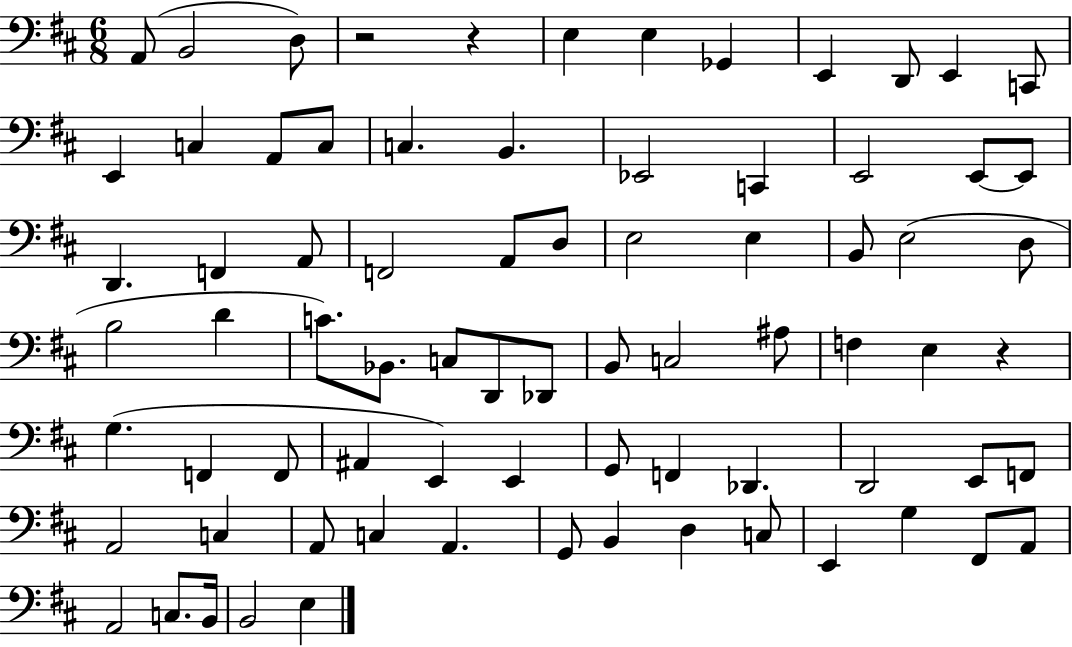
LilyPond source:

{
  \clef bass
  \numericTimeSignature
  \time 6/8
  \key d \major
  a,8( b,2 d8) | r2 r4 | e4 e4 ges,4 | e,4 d,8 e,4 c,8 | \break e,4 c4 a,8 c8 | c4. b,4. | ees,2 c,4 | e,2 e,8~ e,8 | \break d,4. f,4 a,8 | f,2 a,8 d8 | e2 e4 | b,8 e2( d8 | \break b2 d'4 | c'8.) bes,8. c8 d,8 des,8 | b,8 c2 ais8 | f4 e4 r4 | \break g4.( f,4 f,8 | ais,4 e,4) e,4 | g,8 f,4 des,4. | d,2 e,8 f,8 | \break a,2 c4 | a,8 c4 a,4. | g,8 b,4 d4 c8 | e,4 g4 fis,8 a,8 | \break a,2 c8. b,16 | b,2 e4 | \bar "|."
}